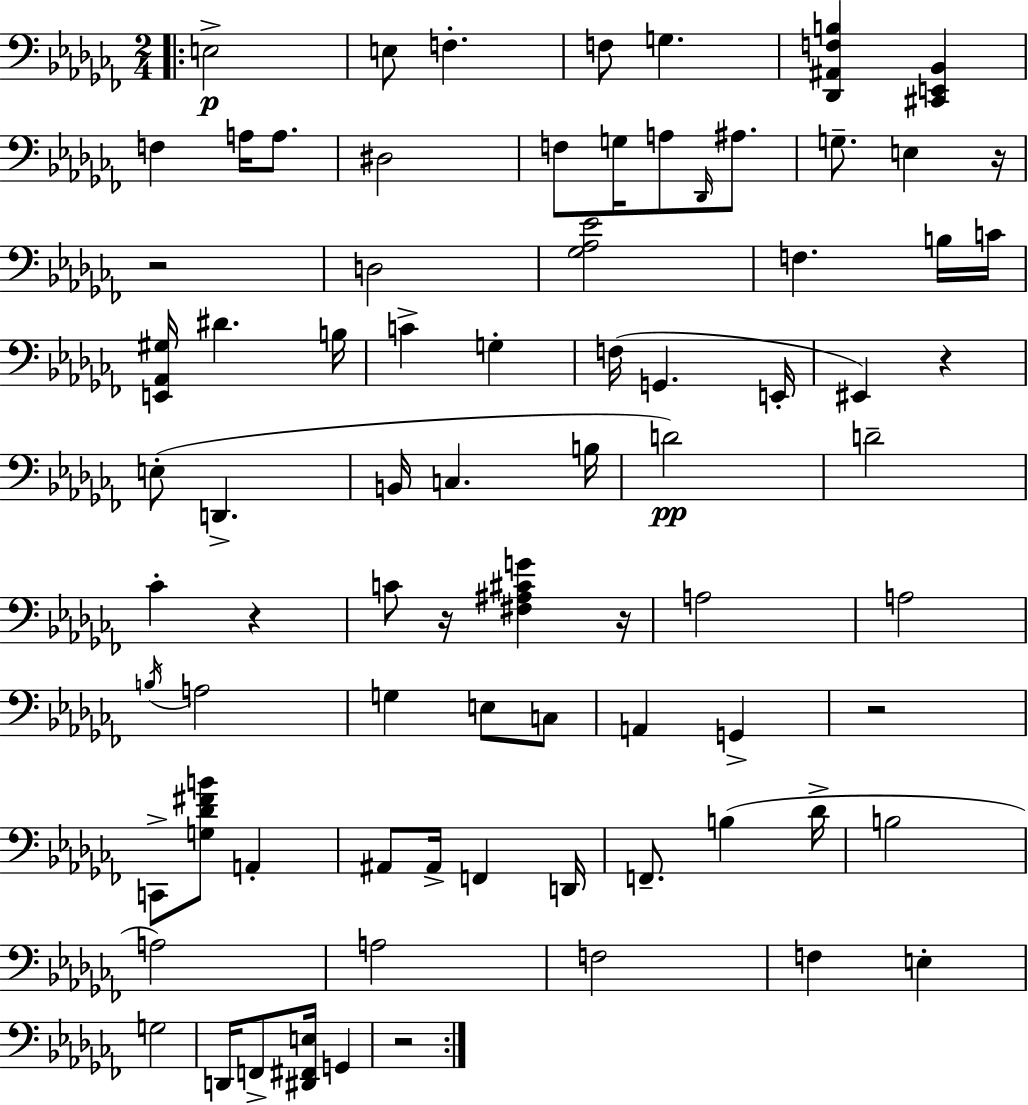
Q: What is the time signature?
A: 2/4